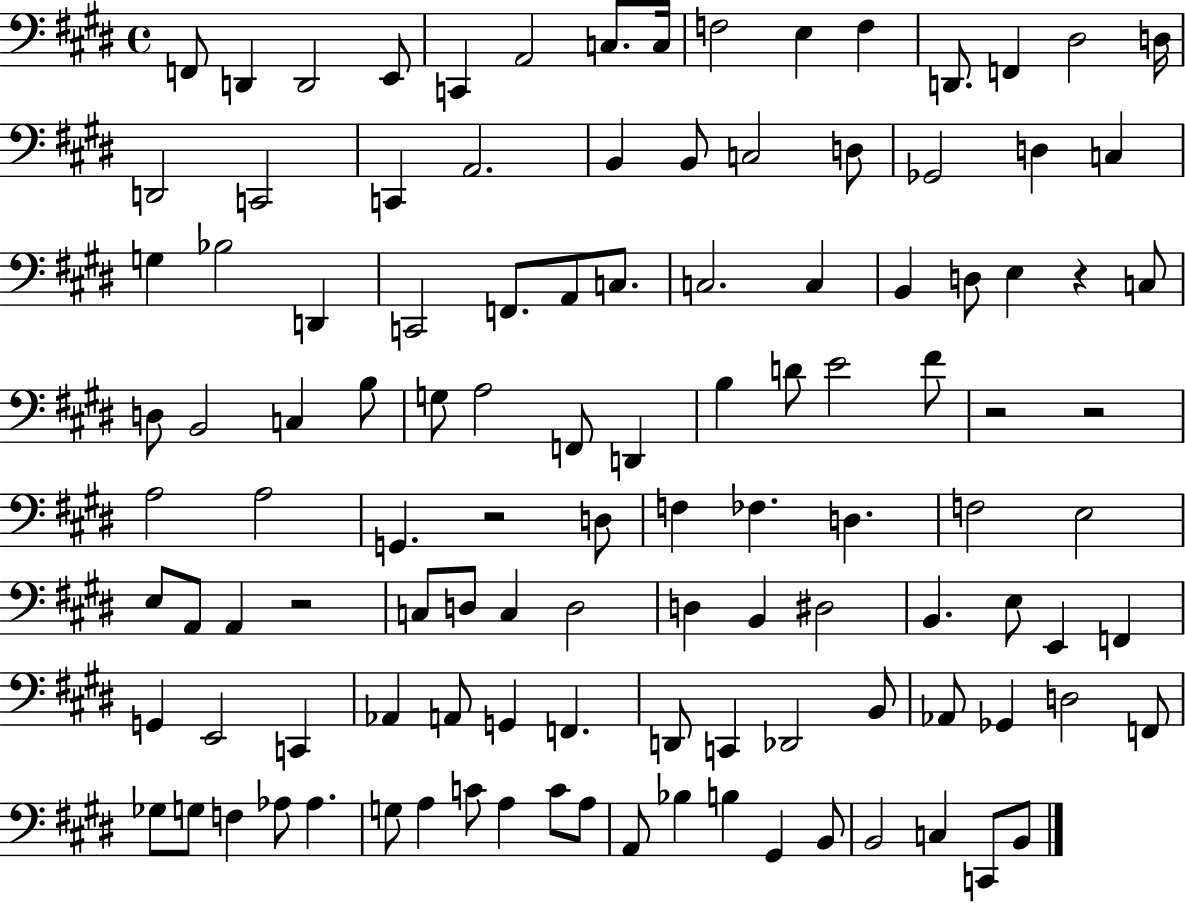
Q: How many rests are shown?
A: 5